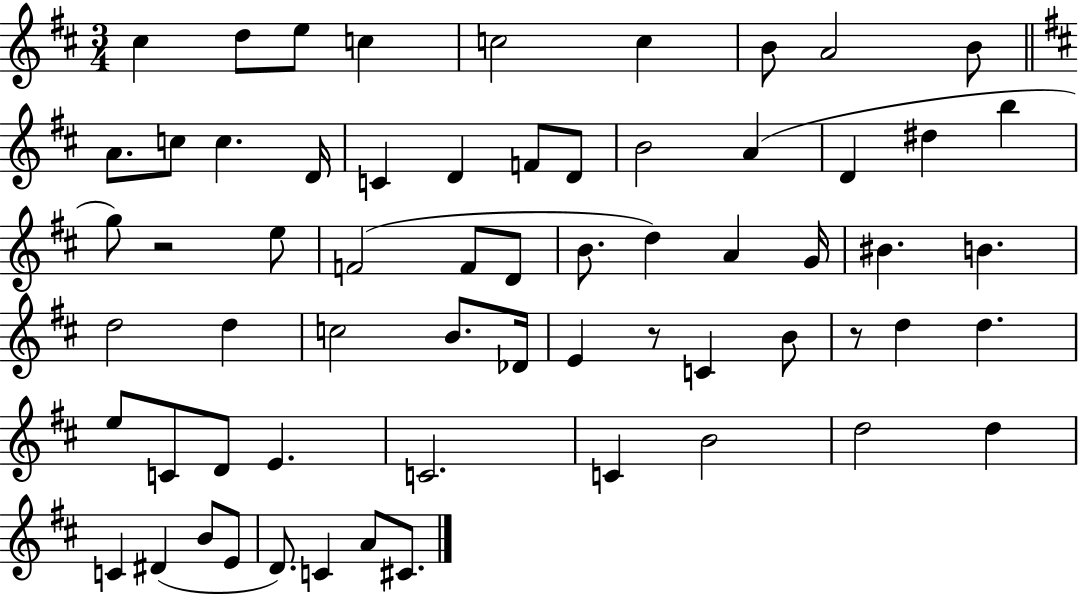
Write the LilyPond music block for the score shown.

{
  \clef treble
  \numericTimeSignature
  \time 3/4
  \key d \major
  cis''4 d''8 e''8 c''4 | c''2 c''4 | b'8 a'2 b'8 | \bar "||" \break \key b \minor a'8. c''8 c''4. d'16 | c'4 d'4 f'8 d'8 | b'2 a'4( | d'4 dis''4 b''4 | \break g''8) r2 e''8 | f'2( f'8 d'8 | b'8. d''4) a'4 g'16 | bis'4. b'4. | \break d''2 d''4 | c''2 b'8. des'16 | e'4 r8 c'4 b'8 | r8 d''4 d''4. | \break e''8 c'8 d'8 e'4. | c'2. | c'4 b'2 | d''2 d''4 | \break c'4 dis'4( b'8 e'8 | d'8.) c'4 a'8 cis'8. | \bar "|."
}